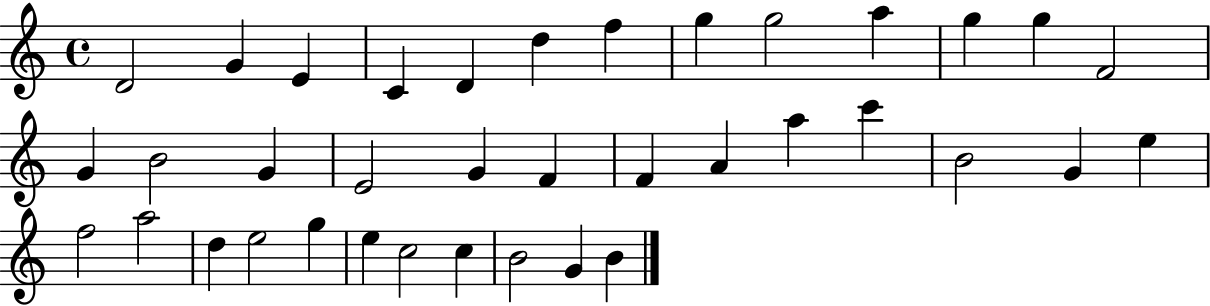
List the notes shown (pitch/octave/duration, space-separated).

D4/h G4/q E4/q C4/q D4/q D5/q F5/q G5/q G5/h A5/q G5/q G5/q F4/h G4/q B4/h G4/q E4/h G4/q F4/q F4/q A4/q A5/q C6/q B4/h G4/q E5/q F5/h A5/h D5/q E5/h G5/q E5/q C5/h C5/q B4/h G4/q B4/q